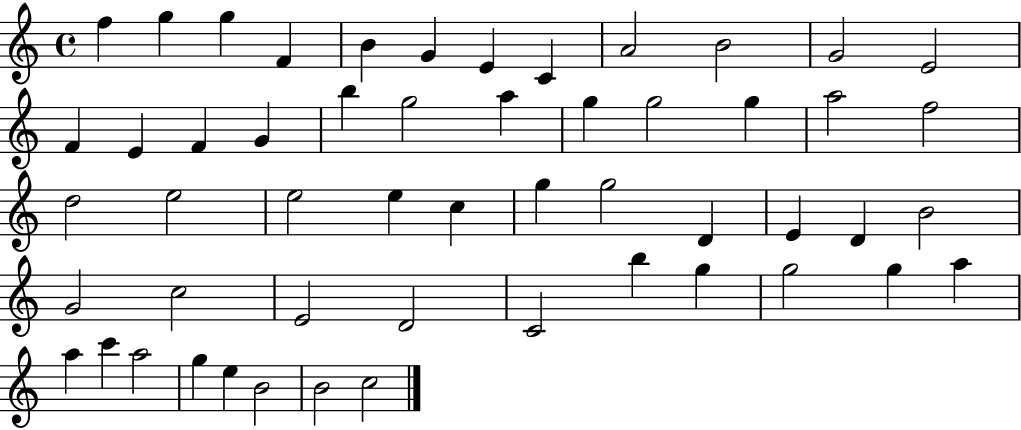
{
  \clef treble
  \time 4/4
  \defaultTimeSignature
  \key c \major
  f''4 g''4 g''4 f'4 | b'4 g'4 e'4 c'4 | a'2 b'2 | g'2 e'2 | \break f'4 e'4 f'4 g'4 | b''4 g''2 a''4 | g''4 g''2 g''4 | a''2 f''2 | \break d''2 e''2 | e''2 e''4 c''4 | g''4 g''2 d'4 | e'4 d'4 b'2 | \break g'2 c''2 | e'2 d'2 | c'2 b''4 g''4 | g''2 g''4 a''4 | \break a''4 c'''4 a''2 | g''4 e''4 b'2 | b'2 c''2 | \bar "|."
}